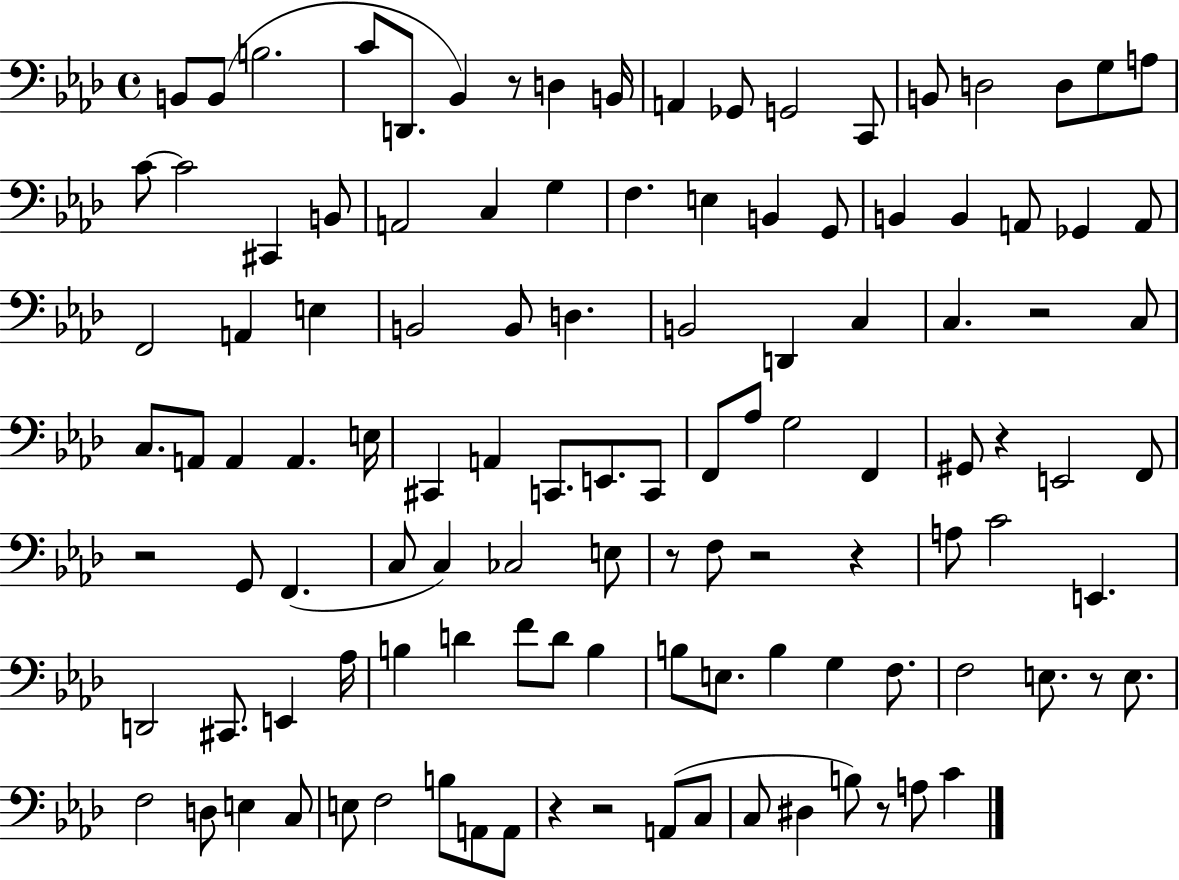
X:1
T:
M:C
L:1/8
K:Ab clef=bass
=B,, (=B,, =B,6 | C =D,,3/2 B,,2) z =D,2 =B,,/2 | =A,,2 _G,, =G,,4 C,, | =B,, =D,4 =D, G, =A, |
C- C4 ^C,,2 =B,, | =A,,4 C,2 G,2 | F,3 =E,2 =B,,2 G,, | =B,,2 =B,,2 =A,, _G,,2 =A,, |
F,,4 =A,,2 =E,2 | =B,,4 =B,, =D,3 | =B,,4 =D,,2 C,2 | C,3 z4 C, |
C,3/2 =A,, =A,,2 =A,,3 =E,/2 | ^C,,2 =A,,2 =C,,3/2 =E,,3/2 =C,, | F,, A, G,4 F,,2 | ^G,, z2 =E,,4 F,, |
z4 G,, (F,,3 | C, C,2) _C,4 =E, | z F, z4 z2 | =A, C4 =E,,3 |
=D,,4 ^C,,3/2 =E,,2 A,/2 | =B,2 =D2 F =D =B,2 | =B, =E,3/2 =B,2 G,2 F,3/2 | F,4 =E,3/2 z =E,3/2 |
F,4 =D, =E,2 C, | =E, F,4 =B, =A,, =A,, | z2 z4 (=A,, C, | C, ^D,2 =B,) z =A, C2 |]